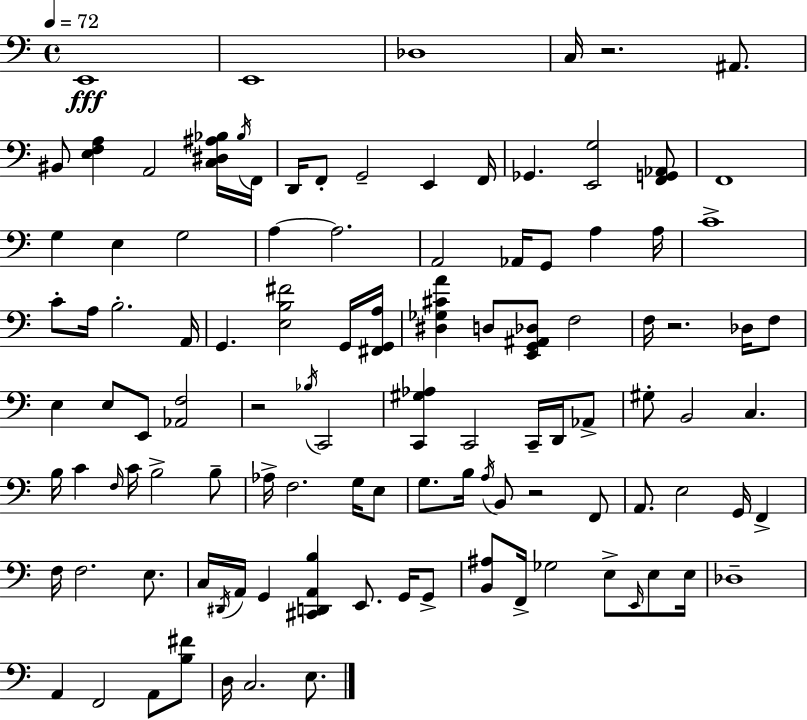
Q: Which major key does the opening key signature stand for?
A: C major